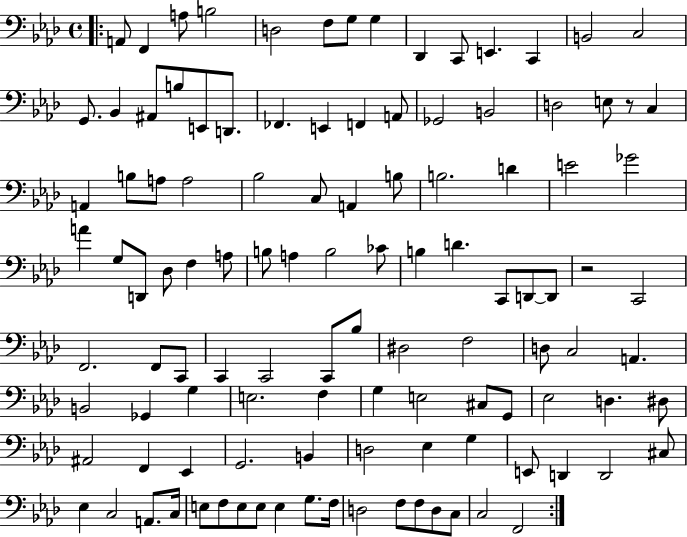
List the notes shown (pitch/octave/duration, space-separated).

A2/e F2/q A3/e B3/h D3/h F3/e G3/e G3/q Db2/q C2/e E2/q. C2/q B2/h C3/h G2/e. Bb2/q A#2/e B3/e E2/e D2/e. Fb2/q. E2/q F2/q A2/e Gb2/h B2/h D3/h E3/e R/e C3/q A2/q B3/e A3/e A3/h Bb3/h C3/e A2/q B3/e B3/h. D4/q E4/h Gb4/h A4/q G3/e D2/e Db3/e F3/q A3/e B3/e A3/q B3/h Cb4/e B3/q D4/q. C2/e D2/e D2/e R/h C2/h F2/h. F2/e C2/e C2/q C2/h C2/e Bb3/e D#3/h F3/h D3/e C3/h A2/q. B2/h Gb2/q G3/q E3/h. F3/q G3/q E3/h C#3/e G2/e Eb3/h D3/q. D#3/e A#2/h F2/q Eb2/q G2/h. B2/q D3/h Eb3/q G3/q E2/e D2/q D2/h C#3/e Eb3/q C3/h A2/e. C3/s E3/e F3/e E3/e E3/e E3/q G3/e. F3/s D3/h F3/e F3/e D3/e C3/e C3/h F2/h